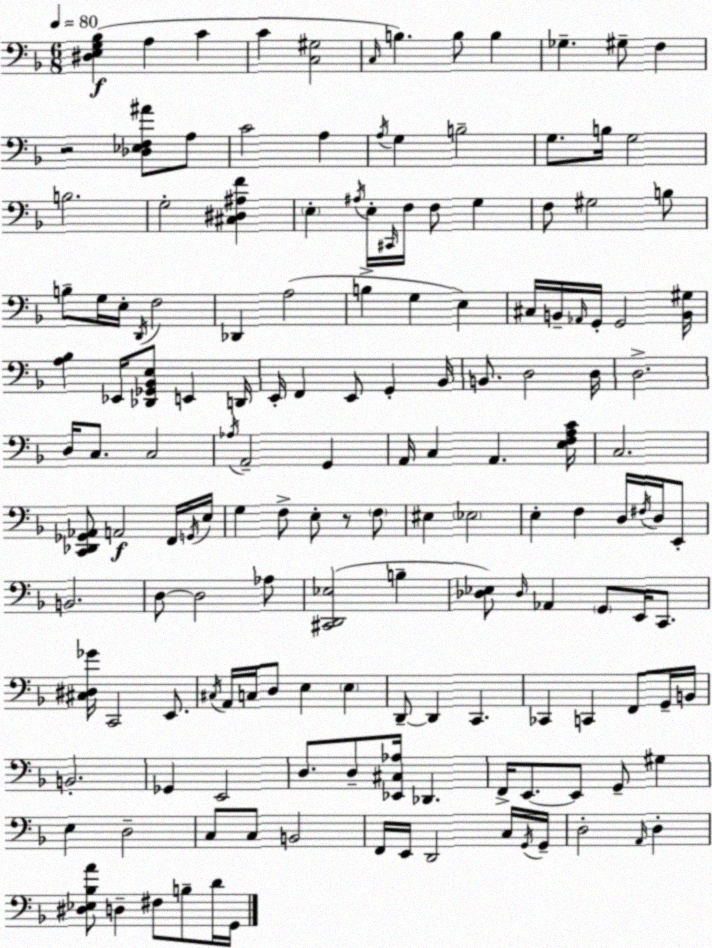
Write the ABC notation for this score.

X:1
T:
M:6/8
L:1/8
Q:1/4=80
K:F clef=bass
(!f![^D,E,G,B,]2 A,2 C2 | C2 [C,^G,]4 | {C,/2} =B,3) =B, =B,2 | !tenuto!_G,3 !tenuto!^G, F,2 |
z4 [_D,_E,F,^A] =A, | C4 A,2 | {/A,/2} G,2 !tenuto!=B,4 | G,3/2 =B,/2 G,4 |
=B,6 | .G,4 [^C,^D,^A,F]2 | .E,2 {/^A,/2} .E,/2 {^C,,/2} F,/2 F, G,2 | F, ^G,4 =B, |
!tenuto!=B, G,/2 .E,/2 {/D,,/2} F,4 | _D,,2 (A,4 | !accent!=B,2 G,2 E,2) | ^C,/2 !tenuto!=B,,/2 {_A,,/2} .G,,/2 G,,4 [=B,,^G,]/2 |
[A,B,]2 _E,,/2 [_D,,_G,,B,,=E,] =E,,2 =D,,/2 | .E,,/2 F,,2 E,, .G,,2 B,,/2 | =B,,3/2 D,4 D,/2 | !accent!D,6 |
D,/2 C,3/2 C,4 | {/_A,/2} !tenuto!=A,,4 G,,2 | A,,/2 C,2 A,,3 [E,F,A,C]/2 | C,6 |
[C,,_D,,_G,,_A,,] !f!=A,,4 F,,/2 {/=G,,/2} E,/2 | G,2 !accent!F, .E, z F, | ^E,2 _E,4 | .E,2 F,2 D,/2 {/^F,/2} D,/2 .E,, |
=B,,6 | D,- D,4 _A, | ([^C,,D,,_E,]4 !tenuto!=B,2 | [_D,_E,]) {_D,/2} _A,,2 G,, =E,,/2 C,,3/2 |
[^C,^D,_G]/2 =C,,4 E,,3/2 | {/^C,/2} A,,/2 =C,/2 D, E,2 E,2 | !tenuto!D,,- D,,2 C,,3 | _C,,2 =C,,2 F,, !tenuto!G,,/2 =B,,/2 |
.=B,,6 | _G,,2 E,,4 | D,3/2 !tenuto!D, [_E,,^C,_A,]/2 _D,,3 | !accent!F,,/2 E,,3/2- E,, !tenuto!G,, ^G,2 |
E,2 !tenuto!D,4 | C, C, =B,,4 | F,,/2 E,,/2 D,,4 C,/2 {/G,,/2} !tenuto!G,,/2 | .D,4 {A,,/2} .D,2 |
[^D,_E,B,A] !tenuto!=D,2 ^F, !tenuto!=B, =D/2 G,,/2 |]